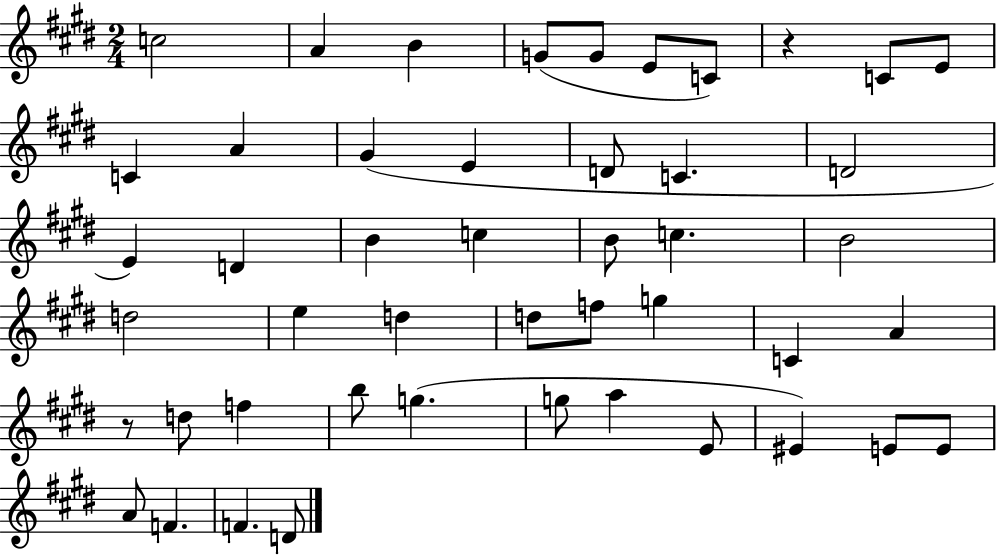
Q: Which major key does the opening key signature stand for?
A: E major